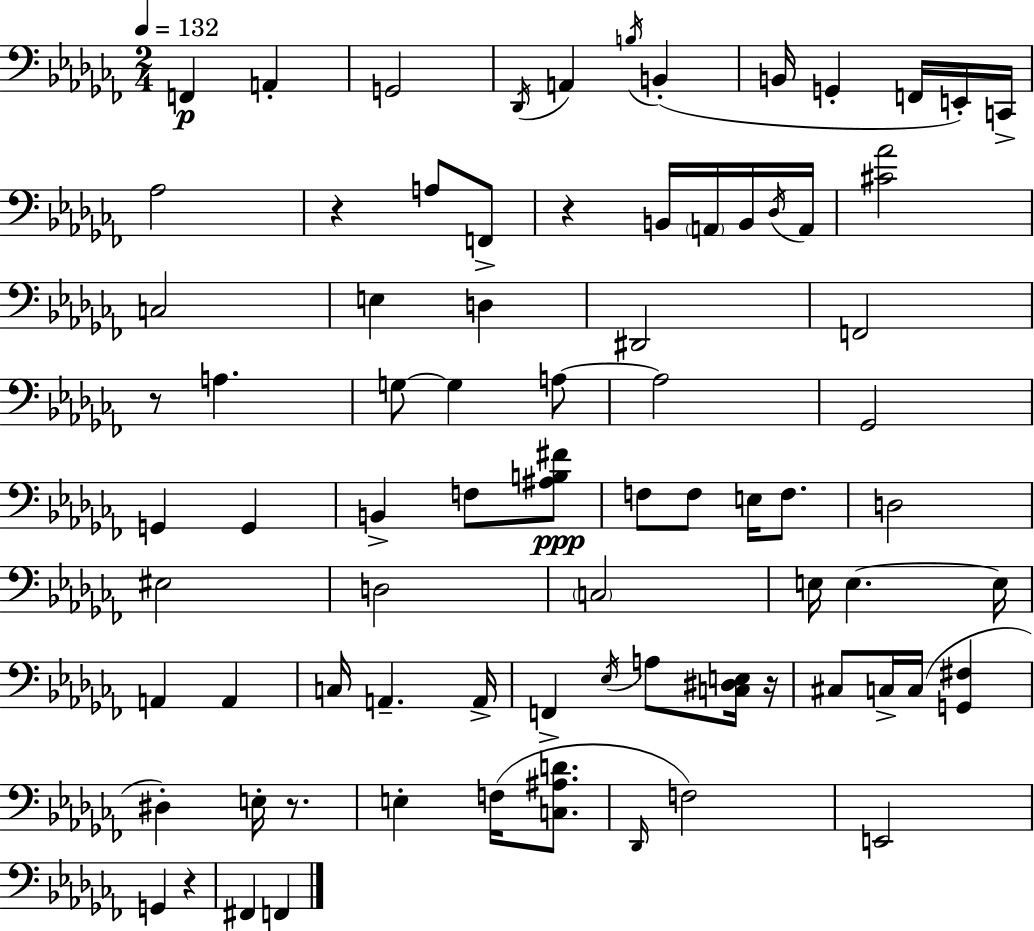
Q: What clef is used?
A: bass